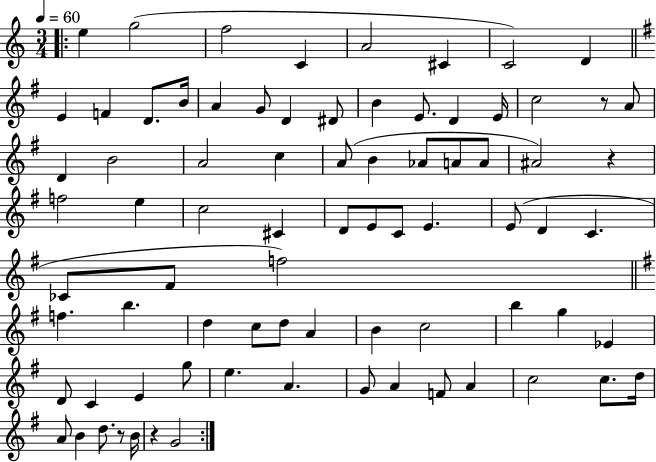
E5/q G5/h F5/h C4/q A4/h C#4/q C4/h D4/q E4/q F4/q D4/e. B4/s A4/q G4/e D4/q D#4/e B4/q E4/e. D4/q E4/s C5/h R/e A4/e D4/q B4/h A4/h C5/q A4/e B4/q Ab4/e A4/e A4/e A#4/h R/q F5/h E5/q C5/h C#4/q D4/e E4/e C4/e E4/q. E4/e D4/q C4/q. Cb4/e F#4/e F5/h F5/q. B5/q. D5/q C5/e D5/e A4/q B4/q C5/h B5/q G5/q Eb4/q D4/e C4/q E4/q G5/e E5/q. A4/q. G4/e A4/q F4/e A4/q C5/h C5/e. D5/s A4/e B4/q D5/e. R/e B4/s R/q G4/h